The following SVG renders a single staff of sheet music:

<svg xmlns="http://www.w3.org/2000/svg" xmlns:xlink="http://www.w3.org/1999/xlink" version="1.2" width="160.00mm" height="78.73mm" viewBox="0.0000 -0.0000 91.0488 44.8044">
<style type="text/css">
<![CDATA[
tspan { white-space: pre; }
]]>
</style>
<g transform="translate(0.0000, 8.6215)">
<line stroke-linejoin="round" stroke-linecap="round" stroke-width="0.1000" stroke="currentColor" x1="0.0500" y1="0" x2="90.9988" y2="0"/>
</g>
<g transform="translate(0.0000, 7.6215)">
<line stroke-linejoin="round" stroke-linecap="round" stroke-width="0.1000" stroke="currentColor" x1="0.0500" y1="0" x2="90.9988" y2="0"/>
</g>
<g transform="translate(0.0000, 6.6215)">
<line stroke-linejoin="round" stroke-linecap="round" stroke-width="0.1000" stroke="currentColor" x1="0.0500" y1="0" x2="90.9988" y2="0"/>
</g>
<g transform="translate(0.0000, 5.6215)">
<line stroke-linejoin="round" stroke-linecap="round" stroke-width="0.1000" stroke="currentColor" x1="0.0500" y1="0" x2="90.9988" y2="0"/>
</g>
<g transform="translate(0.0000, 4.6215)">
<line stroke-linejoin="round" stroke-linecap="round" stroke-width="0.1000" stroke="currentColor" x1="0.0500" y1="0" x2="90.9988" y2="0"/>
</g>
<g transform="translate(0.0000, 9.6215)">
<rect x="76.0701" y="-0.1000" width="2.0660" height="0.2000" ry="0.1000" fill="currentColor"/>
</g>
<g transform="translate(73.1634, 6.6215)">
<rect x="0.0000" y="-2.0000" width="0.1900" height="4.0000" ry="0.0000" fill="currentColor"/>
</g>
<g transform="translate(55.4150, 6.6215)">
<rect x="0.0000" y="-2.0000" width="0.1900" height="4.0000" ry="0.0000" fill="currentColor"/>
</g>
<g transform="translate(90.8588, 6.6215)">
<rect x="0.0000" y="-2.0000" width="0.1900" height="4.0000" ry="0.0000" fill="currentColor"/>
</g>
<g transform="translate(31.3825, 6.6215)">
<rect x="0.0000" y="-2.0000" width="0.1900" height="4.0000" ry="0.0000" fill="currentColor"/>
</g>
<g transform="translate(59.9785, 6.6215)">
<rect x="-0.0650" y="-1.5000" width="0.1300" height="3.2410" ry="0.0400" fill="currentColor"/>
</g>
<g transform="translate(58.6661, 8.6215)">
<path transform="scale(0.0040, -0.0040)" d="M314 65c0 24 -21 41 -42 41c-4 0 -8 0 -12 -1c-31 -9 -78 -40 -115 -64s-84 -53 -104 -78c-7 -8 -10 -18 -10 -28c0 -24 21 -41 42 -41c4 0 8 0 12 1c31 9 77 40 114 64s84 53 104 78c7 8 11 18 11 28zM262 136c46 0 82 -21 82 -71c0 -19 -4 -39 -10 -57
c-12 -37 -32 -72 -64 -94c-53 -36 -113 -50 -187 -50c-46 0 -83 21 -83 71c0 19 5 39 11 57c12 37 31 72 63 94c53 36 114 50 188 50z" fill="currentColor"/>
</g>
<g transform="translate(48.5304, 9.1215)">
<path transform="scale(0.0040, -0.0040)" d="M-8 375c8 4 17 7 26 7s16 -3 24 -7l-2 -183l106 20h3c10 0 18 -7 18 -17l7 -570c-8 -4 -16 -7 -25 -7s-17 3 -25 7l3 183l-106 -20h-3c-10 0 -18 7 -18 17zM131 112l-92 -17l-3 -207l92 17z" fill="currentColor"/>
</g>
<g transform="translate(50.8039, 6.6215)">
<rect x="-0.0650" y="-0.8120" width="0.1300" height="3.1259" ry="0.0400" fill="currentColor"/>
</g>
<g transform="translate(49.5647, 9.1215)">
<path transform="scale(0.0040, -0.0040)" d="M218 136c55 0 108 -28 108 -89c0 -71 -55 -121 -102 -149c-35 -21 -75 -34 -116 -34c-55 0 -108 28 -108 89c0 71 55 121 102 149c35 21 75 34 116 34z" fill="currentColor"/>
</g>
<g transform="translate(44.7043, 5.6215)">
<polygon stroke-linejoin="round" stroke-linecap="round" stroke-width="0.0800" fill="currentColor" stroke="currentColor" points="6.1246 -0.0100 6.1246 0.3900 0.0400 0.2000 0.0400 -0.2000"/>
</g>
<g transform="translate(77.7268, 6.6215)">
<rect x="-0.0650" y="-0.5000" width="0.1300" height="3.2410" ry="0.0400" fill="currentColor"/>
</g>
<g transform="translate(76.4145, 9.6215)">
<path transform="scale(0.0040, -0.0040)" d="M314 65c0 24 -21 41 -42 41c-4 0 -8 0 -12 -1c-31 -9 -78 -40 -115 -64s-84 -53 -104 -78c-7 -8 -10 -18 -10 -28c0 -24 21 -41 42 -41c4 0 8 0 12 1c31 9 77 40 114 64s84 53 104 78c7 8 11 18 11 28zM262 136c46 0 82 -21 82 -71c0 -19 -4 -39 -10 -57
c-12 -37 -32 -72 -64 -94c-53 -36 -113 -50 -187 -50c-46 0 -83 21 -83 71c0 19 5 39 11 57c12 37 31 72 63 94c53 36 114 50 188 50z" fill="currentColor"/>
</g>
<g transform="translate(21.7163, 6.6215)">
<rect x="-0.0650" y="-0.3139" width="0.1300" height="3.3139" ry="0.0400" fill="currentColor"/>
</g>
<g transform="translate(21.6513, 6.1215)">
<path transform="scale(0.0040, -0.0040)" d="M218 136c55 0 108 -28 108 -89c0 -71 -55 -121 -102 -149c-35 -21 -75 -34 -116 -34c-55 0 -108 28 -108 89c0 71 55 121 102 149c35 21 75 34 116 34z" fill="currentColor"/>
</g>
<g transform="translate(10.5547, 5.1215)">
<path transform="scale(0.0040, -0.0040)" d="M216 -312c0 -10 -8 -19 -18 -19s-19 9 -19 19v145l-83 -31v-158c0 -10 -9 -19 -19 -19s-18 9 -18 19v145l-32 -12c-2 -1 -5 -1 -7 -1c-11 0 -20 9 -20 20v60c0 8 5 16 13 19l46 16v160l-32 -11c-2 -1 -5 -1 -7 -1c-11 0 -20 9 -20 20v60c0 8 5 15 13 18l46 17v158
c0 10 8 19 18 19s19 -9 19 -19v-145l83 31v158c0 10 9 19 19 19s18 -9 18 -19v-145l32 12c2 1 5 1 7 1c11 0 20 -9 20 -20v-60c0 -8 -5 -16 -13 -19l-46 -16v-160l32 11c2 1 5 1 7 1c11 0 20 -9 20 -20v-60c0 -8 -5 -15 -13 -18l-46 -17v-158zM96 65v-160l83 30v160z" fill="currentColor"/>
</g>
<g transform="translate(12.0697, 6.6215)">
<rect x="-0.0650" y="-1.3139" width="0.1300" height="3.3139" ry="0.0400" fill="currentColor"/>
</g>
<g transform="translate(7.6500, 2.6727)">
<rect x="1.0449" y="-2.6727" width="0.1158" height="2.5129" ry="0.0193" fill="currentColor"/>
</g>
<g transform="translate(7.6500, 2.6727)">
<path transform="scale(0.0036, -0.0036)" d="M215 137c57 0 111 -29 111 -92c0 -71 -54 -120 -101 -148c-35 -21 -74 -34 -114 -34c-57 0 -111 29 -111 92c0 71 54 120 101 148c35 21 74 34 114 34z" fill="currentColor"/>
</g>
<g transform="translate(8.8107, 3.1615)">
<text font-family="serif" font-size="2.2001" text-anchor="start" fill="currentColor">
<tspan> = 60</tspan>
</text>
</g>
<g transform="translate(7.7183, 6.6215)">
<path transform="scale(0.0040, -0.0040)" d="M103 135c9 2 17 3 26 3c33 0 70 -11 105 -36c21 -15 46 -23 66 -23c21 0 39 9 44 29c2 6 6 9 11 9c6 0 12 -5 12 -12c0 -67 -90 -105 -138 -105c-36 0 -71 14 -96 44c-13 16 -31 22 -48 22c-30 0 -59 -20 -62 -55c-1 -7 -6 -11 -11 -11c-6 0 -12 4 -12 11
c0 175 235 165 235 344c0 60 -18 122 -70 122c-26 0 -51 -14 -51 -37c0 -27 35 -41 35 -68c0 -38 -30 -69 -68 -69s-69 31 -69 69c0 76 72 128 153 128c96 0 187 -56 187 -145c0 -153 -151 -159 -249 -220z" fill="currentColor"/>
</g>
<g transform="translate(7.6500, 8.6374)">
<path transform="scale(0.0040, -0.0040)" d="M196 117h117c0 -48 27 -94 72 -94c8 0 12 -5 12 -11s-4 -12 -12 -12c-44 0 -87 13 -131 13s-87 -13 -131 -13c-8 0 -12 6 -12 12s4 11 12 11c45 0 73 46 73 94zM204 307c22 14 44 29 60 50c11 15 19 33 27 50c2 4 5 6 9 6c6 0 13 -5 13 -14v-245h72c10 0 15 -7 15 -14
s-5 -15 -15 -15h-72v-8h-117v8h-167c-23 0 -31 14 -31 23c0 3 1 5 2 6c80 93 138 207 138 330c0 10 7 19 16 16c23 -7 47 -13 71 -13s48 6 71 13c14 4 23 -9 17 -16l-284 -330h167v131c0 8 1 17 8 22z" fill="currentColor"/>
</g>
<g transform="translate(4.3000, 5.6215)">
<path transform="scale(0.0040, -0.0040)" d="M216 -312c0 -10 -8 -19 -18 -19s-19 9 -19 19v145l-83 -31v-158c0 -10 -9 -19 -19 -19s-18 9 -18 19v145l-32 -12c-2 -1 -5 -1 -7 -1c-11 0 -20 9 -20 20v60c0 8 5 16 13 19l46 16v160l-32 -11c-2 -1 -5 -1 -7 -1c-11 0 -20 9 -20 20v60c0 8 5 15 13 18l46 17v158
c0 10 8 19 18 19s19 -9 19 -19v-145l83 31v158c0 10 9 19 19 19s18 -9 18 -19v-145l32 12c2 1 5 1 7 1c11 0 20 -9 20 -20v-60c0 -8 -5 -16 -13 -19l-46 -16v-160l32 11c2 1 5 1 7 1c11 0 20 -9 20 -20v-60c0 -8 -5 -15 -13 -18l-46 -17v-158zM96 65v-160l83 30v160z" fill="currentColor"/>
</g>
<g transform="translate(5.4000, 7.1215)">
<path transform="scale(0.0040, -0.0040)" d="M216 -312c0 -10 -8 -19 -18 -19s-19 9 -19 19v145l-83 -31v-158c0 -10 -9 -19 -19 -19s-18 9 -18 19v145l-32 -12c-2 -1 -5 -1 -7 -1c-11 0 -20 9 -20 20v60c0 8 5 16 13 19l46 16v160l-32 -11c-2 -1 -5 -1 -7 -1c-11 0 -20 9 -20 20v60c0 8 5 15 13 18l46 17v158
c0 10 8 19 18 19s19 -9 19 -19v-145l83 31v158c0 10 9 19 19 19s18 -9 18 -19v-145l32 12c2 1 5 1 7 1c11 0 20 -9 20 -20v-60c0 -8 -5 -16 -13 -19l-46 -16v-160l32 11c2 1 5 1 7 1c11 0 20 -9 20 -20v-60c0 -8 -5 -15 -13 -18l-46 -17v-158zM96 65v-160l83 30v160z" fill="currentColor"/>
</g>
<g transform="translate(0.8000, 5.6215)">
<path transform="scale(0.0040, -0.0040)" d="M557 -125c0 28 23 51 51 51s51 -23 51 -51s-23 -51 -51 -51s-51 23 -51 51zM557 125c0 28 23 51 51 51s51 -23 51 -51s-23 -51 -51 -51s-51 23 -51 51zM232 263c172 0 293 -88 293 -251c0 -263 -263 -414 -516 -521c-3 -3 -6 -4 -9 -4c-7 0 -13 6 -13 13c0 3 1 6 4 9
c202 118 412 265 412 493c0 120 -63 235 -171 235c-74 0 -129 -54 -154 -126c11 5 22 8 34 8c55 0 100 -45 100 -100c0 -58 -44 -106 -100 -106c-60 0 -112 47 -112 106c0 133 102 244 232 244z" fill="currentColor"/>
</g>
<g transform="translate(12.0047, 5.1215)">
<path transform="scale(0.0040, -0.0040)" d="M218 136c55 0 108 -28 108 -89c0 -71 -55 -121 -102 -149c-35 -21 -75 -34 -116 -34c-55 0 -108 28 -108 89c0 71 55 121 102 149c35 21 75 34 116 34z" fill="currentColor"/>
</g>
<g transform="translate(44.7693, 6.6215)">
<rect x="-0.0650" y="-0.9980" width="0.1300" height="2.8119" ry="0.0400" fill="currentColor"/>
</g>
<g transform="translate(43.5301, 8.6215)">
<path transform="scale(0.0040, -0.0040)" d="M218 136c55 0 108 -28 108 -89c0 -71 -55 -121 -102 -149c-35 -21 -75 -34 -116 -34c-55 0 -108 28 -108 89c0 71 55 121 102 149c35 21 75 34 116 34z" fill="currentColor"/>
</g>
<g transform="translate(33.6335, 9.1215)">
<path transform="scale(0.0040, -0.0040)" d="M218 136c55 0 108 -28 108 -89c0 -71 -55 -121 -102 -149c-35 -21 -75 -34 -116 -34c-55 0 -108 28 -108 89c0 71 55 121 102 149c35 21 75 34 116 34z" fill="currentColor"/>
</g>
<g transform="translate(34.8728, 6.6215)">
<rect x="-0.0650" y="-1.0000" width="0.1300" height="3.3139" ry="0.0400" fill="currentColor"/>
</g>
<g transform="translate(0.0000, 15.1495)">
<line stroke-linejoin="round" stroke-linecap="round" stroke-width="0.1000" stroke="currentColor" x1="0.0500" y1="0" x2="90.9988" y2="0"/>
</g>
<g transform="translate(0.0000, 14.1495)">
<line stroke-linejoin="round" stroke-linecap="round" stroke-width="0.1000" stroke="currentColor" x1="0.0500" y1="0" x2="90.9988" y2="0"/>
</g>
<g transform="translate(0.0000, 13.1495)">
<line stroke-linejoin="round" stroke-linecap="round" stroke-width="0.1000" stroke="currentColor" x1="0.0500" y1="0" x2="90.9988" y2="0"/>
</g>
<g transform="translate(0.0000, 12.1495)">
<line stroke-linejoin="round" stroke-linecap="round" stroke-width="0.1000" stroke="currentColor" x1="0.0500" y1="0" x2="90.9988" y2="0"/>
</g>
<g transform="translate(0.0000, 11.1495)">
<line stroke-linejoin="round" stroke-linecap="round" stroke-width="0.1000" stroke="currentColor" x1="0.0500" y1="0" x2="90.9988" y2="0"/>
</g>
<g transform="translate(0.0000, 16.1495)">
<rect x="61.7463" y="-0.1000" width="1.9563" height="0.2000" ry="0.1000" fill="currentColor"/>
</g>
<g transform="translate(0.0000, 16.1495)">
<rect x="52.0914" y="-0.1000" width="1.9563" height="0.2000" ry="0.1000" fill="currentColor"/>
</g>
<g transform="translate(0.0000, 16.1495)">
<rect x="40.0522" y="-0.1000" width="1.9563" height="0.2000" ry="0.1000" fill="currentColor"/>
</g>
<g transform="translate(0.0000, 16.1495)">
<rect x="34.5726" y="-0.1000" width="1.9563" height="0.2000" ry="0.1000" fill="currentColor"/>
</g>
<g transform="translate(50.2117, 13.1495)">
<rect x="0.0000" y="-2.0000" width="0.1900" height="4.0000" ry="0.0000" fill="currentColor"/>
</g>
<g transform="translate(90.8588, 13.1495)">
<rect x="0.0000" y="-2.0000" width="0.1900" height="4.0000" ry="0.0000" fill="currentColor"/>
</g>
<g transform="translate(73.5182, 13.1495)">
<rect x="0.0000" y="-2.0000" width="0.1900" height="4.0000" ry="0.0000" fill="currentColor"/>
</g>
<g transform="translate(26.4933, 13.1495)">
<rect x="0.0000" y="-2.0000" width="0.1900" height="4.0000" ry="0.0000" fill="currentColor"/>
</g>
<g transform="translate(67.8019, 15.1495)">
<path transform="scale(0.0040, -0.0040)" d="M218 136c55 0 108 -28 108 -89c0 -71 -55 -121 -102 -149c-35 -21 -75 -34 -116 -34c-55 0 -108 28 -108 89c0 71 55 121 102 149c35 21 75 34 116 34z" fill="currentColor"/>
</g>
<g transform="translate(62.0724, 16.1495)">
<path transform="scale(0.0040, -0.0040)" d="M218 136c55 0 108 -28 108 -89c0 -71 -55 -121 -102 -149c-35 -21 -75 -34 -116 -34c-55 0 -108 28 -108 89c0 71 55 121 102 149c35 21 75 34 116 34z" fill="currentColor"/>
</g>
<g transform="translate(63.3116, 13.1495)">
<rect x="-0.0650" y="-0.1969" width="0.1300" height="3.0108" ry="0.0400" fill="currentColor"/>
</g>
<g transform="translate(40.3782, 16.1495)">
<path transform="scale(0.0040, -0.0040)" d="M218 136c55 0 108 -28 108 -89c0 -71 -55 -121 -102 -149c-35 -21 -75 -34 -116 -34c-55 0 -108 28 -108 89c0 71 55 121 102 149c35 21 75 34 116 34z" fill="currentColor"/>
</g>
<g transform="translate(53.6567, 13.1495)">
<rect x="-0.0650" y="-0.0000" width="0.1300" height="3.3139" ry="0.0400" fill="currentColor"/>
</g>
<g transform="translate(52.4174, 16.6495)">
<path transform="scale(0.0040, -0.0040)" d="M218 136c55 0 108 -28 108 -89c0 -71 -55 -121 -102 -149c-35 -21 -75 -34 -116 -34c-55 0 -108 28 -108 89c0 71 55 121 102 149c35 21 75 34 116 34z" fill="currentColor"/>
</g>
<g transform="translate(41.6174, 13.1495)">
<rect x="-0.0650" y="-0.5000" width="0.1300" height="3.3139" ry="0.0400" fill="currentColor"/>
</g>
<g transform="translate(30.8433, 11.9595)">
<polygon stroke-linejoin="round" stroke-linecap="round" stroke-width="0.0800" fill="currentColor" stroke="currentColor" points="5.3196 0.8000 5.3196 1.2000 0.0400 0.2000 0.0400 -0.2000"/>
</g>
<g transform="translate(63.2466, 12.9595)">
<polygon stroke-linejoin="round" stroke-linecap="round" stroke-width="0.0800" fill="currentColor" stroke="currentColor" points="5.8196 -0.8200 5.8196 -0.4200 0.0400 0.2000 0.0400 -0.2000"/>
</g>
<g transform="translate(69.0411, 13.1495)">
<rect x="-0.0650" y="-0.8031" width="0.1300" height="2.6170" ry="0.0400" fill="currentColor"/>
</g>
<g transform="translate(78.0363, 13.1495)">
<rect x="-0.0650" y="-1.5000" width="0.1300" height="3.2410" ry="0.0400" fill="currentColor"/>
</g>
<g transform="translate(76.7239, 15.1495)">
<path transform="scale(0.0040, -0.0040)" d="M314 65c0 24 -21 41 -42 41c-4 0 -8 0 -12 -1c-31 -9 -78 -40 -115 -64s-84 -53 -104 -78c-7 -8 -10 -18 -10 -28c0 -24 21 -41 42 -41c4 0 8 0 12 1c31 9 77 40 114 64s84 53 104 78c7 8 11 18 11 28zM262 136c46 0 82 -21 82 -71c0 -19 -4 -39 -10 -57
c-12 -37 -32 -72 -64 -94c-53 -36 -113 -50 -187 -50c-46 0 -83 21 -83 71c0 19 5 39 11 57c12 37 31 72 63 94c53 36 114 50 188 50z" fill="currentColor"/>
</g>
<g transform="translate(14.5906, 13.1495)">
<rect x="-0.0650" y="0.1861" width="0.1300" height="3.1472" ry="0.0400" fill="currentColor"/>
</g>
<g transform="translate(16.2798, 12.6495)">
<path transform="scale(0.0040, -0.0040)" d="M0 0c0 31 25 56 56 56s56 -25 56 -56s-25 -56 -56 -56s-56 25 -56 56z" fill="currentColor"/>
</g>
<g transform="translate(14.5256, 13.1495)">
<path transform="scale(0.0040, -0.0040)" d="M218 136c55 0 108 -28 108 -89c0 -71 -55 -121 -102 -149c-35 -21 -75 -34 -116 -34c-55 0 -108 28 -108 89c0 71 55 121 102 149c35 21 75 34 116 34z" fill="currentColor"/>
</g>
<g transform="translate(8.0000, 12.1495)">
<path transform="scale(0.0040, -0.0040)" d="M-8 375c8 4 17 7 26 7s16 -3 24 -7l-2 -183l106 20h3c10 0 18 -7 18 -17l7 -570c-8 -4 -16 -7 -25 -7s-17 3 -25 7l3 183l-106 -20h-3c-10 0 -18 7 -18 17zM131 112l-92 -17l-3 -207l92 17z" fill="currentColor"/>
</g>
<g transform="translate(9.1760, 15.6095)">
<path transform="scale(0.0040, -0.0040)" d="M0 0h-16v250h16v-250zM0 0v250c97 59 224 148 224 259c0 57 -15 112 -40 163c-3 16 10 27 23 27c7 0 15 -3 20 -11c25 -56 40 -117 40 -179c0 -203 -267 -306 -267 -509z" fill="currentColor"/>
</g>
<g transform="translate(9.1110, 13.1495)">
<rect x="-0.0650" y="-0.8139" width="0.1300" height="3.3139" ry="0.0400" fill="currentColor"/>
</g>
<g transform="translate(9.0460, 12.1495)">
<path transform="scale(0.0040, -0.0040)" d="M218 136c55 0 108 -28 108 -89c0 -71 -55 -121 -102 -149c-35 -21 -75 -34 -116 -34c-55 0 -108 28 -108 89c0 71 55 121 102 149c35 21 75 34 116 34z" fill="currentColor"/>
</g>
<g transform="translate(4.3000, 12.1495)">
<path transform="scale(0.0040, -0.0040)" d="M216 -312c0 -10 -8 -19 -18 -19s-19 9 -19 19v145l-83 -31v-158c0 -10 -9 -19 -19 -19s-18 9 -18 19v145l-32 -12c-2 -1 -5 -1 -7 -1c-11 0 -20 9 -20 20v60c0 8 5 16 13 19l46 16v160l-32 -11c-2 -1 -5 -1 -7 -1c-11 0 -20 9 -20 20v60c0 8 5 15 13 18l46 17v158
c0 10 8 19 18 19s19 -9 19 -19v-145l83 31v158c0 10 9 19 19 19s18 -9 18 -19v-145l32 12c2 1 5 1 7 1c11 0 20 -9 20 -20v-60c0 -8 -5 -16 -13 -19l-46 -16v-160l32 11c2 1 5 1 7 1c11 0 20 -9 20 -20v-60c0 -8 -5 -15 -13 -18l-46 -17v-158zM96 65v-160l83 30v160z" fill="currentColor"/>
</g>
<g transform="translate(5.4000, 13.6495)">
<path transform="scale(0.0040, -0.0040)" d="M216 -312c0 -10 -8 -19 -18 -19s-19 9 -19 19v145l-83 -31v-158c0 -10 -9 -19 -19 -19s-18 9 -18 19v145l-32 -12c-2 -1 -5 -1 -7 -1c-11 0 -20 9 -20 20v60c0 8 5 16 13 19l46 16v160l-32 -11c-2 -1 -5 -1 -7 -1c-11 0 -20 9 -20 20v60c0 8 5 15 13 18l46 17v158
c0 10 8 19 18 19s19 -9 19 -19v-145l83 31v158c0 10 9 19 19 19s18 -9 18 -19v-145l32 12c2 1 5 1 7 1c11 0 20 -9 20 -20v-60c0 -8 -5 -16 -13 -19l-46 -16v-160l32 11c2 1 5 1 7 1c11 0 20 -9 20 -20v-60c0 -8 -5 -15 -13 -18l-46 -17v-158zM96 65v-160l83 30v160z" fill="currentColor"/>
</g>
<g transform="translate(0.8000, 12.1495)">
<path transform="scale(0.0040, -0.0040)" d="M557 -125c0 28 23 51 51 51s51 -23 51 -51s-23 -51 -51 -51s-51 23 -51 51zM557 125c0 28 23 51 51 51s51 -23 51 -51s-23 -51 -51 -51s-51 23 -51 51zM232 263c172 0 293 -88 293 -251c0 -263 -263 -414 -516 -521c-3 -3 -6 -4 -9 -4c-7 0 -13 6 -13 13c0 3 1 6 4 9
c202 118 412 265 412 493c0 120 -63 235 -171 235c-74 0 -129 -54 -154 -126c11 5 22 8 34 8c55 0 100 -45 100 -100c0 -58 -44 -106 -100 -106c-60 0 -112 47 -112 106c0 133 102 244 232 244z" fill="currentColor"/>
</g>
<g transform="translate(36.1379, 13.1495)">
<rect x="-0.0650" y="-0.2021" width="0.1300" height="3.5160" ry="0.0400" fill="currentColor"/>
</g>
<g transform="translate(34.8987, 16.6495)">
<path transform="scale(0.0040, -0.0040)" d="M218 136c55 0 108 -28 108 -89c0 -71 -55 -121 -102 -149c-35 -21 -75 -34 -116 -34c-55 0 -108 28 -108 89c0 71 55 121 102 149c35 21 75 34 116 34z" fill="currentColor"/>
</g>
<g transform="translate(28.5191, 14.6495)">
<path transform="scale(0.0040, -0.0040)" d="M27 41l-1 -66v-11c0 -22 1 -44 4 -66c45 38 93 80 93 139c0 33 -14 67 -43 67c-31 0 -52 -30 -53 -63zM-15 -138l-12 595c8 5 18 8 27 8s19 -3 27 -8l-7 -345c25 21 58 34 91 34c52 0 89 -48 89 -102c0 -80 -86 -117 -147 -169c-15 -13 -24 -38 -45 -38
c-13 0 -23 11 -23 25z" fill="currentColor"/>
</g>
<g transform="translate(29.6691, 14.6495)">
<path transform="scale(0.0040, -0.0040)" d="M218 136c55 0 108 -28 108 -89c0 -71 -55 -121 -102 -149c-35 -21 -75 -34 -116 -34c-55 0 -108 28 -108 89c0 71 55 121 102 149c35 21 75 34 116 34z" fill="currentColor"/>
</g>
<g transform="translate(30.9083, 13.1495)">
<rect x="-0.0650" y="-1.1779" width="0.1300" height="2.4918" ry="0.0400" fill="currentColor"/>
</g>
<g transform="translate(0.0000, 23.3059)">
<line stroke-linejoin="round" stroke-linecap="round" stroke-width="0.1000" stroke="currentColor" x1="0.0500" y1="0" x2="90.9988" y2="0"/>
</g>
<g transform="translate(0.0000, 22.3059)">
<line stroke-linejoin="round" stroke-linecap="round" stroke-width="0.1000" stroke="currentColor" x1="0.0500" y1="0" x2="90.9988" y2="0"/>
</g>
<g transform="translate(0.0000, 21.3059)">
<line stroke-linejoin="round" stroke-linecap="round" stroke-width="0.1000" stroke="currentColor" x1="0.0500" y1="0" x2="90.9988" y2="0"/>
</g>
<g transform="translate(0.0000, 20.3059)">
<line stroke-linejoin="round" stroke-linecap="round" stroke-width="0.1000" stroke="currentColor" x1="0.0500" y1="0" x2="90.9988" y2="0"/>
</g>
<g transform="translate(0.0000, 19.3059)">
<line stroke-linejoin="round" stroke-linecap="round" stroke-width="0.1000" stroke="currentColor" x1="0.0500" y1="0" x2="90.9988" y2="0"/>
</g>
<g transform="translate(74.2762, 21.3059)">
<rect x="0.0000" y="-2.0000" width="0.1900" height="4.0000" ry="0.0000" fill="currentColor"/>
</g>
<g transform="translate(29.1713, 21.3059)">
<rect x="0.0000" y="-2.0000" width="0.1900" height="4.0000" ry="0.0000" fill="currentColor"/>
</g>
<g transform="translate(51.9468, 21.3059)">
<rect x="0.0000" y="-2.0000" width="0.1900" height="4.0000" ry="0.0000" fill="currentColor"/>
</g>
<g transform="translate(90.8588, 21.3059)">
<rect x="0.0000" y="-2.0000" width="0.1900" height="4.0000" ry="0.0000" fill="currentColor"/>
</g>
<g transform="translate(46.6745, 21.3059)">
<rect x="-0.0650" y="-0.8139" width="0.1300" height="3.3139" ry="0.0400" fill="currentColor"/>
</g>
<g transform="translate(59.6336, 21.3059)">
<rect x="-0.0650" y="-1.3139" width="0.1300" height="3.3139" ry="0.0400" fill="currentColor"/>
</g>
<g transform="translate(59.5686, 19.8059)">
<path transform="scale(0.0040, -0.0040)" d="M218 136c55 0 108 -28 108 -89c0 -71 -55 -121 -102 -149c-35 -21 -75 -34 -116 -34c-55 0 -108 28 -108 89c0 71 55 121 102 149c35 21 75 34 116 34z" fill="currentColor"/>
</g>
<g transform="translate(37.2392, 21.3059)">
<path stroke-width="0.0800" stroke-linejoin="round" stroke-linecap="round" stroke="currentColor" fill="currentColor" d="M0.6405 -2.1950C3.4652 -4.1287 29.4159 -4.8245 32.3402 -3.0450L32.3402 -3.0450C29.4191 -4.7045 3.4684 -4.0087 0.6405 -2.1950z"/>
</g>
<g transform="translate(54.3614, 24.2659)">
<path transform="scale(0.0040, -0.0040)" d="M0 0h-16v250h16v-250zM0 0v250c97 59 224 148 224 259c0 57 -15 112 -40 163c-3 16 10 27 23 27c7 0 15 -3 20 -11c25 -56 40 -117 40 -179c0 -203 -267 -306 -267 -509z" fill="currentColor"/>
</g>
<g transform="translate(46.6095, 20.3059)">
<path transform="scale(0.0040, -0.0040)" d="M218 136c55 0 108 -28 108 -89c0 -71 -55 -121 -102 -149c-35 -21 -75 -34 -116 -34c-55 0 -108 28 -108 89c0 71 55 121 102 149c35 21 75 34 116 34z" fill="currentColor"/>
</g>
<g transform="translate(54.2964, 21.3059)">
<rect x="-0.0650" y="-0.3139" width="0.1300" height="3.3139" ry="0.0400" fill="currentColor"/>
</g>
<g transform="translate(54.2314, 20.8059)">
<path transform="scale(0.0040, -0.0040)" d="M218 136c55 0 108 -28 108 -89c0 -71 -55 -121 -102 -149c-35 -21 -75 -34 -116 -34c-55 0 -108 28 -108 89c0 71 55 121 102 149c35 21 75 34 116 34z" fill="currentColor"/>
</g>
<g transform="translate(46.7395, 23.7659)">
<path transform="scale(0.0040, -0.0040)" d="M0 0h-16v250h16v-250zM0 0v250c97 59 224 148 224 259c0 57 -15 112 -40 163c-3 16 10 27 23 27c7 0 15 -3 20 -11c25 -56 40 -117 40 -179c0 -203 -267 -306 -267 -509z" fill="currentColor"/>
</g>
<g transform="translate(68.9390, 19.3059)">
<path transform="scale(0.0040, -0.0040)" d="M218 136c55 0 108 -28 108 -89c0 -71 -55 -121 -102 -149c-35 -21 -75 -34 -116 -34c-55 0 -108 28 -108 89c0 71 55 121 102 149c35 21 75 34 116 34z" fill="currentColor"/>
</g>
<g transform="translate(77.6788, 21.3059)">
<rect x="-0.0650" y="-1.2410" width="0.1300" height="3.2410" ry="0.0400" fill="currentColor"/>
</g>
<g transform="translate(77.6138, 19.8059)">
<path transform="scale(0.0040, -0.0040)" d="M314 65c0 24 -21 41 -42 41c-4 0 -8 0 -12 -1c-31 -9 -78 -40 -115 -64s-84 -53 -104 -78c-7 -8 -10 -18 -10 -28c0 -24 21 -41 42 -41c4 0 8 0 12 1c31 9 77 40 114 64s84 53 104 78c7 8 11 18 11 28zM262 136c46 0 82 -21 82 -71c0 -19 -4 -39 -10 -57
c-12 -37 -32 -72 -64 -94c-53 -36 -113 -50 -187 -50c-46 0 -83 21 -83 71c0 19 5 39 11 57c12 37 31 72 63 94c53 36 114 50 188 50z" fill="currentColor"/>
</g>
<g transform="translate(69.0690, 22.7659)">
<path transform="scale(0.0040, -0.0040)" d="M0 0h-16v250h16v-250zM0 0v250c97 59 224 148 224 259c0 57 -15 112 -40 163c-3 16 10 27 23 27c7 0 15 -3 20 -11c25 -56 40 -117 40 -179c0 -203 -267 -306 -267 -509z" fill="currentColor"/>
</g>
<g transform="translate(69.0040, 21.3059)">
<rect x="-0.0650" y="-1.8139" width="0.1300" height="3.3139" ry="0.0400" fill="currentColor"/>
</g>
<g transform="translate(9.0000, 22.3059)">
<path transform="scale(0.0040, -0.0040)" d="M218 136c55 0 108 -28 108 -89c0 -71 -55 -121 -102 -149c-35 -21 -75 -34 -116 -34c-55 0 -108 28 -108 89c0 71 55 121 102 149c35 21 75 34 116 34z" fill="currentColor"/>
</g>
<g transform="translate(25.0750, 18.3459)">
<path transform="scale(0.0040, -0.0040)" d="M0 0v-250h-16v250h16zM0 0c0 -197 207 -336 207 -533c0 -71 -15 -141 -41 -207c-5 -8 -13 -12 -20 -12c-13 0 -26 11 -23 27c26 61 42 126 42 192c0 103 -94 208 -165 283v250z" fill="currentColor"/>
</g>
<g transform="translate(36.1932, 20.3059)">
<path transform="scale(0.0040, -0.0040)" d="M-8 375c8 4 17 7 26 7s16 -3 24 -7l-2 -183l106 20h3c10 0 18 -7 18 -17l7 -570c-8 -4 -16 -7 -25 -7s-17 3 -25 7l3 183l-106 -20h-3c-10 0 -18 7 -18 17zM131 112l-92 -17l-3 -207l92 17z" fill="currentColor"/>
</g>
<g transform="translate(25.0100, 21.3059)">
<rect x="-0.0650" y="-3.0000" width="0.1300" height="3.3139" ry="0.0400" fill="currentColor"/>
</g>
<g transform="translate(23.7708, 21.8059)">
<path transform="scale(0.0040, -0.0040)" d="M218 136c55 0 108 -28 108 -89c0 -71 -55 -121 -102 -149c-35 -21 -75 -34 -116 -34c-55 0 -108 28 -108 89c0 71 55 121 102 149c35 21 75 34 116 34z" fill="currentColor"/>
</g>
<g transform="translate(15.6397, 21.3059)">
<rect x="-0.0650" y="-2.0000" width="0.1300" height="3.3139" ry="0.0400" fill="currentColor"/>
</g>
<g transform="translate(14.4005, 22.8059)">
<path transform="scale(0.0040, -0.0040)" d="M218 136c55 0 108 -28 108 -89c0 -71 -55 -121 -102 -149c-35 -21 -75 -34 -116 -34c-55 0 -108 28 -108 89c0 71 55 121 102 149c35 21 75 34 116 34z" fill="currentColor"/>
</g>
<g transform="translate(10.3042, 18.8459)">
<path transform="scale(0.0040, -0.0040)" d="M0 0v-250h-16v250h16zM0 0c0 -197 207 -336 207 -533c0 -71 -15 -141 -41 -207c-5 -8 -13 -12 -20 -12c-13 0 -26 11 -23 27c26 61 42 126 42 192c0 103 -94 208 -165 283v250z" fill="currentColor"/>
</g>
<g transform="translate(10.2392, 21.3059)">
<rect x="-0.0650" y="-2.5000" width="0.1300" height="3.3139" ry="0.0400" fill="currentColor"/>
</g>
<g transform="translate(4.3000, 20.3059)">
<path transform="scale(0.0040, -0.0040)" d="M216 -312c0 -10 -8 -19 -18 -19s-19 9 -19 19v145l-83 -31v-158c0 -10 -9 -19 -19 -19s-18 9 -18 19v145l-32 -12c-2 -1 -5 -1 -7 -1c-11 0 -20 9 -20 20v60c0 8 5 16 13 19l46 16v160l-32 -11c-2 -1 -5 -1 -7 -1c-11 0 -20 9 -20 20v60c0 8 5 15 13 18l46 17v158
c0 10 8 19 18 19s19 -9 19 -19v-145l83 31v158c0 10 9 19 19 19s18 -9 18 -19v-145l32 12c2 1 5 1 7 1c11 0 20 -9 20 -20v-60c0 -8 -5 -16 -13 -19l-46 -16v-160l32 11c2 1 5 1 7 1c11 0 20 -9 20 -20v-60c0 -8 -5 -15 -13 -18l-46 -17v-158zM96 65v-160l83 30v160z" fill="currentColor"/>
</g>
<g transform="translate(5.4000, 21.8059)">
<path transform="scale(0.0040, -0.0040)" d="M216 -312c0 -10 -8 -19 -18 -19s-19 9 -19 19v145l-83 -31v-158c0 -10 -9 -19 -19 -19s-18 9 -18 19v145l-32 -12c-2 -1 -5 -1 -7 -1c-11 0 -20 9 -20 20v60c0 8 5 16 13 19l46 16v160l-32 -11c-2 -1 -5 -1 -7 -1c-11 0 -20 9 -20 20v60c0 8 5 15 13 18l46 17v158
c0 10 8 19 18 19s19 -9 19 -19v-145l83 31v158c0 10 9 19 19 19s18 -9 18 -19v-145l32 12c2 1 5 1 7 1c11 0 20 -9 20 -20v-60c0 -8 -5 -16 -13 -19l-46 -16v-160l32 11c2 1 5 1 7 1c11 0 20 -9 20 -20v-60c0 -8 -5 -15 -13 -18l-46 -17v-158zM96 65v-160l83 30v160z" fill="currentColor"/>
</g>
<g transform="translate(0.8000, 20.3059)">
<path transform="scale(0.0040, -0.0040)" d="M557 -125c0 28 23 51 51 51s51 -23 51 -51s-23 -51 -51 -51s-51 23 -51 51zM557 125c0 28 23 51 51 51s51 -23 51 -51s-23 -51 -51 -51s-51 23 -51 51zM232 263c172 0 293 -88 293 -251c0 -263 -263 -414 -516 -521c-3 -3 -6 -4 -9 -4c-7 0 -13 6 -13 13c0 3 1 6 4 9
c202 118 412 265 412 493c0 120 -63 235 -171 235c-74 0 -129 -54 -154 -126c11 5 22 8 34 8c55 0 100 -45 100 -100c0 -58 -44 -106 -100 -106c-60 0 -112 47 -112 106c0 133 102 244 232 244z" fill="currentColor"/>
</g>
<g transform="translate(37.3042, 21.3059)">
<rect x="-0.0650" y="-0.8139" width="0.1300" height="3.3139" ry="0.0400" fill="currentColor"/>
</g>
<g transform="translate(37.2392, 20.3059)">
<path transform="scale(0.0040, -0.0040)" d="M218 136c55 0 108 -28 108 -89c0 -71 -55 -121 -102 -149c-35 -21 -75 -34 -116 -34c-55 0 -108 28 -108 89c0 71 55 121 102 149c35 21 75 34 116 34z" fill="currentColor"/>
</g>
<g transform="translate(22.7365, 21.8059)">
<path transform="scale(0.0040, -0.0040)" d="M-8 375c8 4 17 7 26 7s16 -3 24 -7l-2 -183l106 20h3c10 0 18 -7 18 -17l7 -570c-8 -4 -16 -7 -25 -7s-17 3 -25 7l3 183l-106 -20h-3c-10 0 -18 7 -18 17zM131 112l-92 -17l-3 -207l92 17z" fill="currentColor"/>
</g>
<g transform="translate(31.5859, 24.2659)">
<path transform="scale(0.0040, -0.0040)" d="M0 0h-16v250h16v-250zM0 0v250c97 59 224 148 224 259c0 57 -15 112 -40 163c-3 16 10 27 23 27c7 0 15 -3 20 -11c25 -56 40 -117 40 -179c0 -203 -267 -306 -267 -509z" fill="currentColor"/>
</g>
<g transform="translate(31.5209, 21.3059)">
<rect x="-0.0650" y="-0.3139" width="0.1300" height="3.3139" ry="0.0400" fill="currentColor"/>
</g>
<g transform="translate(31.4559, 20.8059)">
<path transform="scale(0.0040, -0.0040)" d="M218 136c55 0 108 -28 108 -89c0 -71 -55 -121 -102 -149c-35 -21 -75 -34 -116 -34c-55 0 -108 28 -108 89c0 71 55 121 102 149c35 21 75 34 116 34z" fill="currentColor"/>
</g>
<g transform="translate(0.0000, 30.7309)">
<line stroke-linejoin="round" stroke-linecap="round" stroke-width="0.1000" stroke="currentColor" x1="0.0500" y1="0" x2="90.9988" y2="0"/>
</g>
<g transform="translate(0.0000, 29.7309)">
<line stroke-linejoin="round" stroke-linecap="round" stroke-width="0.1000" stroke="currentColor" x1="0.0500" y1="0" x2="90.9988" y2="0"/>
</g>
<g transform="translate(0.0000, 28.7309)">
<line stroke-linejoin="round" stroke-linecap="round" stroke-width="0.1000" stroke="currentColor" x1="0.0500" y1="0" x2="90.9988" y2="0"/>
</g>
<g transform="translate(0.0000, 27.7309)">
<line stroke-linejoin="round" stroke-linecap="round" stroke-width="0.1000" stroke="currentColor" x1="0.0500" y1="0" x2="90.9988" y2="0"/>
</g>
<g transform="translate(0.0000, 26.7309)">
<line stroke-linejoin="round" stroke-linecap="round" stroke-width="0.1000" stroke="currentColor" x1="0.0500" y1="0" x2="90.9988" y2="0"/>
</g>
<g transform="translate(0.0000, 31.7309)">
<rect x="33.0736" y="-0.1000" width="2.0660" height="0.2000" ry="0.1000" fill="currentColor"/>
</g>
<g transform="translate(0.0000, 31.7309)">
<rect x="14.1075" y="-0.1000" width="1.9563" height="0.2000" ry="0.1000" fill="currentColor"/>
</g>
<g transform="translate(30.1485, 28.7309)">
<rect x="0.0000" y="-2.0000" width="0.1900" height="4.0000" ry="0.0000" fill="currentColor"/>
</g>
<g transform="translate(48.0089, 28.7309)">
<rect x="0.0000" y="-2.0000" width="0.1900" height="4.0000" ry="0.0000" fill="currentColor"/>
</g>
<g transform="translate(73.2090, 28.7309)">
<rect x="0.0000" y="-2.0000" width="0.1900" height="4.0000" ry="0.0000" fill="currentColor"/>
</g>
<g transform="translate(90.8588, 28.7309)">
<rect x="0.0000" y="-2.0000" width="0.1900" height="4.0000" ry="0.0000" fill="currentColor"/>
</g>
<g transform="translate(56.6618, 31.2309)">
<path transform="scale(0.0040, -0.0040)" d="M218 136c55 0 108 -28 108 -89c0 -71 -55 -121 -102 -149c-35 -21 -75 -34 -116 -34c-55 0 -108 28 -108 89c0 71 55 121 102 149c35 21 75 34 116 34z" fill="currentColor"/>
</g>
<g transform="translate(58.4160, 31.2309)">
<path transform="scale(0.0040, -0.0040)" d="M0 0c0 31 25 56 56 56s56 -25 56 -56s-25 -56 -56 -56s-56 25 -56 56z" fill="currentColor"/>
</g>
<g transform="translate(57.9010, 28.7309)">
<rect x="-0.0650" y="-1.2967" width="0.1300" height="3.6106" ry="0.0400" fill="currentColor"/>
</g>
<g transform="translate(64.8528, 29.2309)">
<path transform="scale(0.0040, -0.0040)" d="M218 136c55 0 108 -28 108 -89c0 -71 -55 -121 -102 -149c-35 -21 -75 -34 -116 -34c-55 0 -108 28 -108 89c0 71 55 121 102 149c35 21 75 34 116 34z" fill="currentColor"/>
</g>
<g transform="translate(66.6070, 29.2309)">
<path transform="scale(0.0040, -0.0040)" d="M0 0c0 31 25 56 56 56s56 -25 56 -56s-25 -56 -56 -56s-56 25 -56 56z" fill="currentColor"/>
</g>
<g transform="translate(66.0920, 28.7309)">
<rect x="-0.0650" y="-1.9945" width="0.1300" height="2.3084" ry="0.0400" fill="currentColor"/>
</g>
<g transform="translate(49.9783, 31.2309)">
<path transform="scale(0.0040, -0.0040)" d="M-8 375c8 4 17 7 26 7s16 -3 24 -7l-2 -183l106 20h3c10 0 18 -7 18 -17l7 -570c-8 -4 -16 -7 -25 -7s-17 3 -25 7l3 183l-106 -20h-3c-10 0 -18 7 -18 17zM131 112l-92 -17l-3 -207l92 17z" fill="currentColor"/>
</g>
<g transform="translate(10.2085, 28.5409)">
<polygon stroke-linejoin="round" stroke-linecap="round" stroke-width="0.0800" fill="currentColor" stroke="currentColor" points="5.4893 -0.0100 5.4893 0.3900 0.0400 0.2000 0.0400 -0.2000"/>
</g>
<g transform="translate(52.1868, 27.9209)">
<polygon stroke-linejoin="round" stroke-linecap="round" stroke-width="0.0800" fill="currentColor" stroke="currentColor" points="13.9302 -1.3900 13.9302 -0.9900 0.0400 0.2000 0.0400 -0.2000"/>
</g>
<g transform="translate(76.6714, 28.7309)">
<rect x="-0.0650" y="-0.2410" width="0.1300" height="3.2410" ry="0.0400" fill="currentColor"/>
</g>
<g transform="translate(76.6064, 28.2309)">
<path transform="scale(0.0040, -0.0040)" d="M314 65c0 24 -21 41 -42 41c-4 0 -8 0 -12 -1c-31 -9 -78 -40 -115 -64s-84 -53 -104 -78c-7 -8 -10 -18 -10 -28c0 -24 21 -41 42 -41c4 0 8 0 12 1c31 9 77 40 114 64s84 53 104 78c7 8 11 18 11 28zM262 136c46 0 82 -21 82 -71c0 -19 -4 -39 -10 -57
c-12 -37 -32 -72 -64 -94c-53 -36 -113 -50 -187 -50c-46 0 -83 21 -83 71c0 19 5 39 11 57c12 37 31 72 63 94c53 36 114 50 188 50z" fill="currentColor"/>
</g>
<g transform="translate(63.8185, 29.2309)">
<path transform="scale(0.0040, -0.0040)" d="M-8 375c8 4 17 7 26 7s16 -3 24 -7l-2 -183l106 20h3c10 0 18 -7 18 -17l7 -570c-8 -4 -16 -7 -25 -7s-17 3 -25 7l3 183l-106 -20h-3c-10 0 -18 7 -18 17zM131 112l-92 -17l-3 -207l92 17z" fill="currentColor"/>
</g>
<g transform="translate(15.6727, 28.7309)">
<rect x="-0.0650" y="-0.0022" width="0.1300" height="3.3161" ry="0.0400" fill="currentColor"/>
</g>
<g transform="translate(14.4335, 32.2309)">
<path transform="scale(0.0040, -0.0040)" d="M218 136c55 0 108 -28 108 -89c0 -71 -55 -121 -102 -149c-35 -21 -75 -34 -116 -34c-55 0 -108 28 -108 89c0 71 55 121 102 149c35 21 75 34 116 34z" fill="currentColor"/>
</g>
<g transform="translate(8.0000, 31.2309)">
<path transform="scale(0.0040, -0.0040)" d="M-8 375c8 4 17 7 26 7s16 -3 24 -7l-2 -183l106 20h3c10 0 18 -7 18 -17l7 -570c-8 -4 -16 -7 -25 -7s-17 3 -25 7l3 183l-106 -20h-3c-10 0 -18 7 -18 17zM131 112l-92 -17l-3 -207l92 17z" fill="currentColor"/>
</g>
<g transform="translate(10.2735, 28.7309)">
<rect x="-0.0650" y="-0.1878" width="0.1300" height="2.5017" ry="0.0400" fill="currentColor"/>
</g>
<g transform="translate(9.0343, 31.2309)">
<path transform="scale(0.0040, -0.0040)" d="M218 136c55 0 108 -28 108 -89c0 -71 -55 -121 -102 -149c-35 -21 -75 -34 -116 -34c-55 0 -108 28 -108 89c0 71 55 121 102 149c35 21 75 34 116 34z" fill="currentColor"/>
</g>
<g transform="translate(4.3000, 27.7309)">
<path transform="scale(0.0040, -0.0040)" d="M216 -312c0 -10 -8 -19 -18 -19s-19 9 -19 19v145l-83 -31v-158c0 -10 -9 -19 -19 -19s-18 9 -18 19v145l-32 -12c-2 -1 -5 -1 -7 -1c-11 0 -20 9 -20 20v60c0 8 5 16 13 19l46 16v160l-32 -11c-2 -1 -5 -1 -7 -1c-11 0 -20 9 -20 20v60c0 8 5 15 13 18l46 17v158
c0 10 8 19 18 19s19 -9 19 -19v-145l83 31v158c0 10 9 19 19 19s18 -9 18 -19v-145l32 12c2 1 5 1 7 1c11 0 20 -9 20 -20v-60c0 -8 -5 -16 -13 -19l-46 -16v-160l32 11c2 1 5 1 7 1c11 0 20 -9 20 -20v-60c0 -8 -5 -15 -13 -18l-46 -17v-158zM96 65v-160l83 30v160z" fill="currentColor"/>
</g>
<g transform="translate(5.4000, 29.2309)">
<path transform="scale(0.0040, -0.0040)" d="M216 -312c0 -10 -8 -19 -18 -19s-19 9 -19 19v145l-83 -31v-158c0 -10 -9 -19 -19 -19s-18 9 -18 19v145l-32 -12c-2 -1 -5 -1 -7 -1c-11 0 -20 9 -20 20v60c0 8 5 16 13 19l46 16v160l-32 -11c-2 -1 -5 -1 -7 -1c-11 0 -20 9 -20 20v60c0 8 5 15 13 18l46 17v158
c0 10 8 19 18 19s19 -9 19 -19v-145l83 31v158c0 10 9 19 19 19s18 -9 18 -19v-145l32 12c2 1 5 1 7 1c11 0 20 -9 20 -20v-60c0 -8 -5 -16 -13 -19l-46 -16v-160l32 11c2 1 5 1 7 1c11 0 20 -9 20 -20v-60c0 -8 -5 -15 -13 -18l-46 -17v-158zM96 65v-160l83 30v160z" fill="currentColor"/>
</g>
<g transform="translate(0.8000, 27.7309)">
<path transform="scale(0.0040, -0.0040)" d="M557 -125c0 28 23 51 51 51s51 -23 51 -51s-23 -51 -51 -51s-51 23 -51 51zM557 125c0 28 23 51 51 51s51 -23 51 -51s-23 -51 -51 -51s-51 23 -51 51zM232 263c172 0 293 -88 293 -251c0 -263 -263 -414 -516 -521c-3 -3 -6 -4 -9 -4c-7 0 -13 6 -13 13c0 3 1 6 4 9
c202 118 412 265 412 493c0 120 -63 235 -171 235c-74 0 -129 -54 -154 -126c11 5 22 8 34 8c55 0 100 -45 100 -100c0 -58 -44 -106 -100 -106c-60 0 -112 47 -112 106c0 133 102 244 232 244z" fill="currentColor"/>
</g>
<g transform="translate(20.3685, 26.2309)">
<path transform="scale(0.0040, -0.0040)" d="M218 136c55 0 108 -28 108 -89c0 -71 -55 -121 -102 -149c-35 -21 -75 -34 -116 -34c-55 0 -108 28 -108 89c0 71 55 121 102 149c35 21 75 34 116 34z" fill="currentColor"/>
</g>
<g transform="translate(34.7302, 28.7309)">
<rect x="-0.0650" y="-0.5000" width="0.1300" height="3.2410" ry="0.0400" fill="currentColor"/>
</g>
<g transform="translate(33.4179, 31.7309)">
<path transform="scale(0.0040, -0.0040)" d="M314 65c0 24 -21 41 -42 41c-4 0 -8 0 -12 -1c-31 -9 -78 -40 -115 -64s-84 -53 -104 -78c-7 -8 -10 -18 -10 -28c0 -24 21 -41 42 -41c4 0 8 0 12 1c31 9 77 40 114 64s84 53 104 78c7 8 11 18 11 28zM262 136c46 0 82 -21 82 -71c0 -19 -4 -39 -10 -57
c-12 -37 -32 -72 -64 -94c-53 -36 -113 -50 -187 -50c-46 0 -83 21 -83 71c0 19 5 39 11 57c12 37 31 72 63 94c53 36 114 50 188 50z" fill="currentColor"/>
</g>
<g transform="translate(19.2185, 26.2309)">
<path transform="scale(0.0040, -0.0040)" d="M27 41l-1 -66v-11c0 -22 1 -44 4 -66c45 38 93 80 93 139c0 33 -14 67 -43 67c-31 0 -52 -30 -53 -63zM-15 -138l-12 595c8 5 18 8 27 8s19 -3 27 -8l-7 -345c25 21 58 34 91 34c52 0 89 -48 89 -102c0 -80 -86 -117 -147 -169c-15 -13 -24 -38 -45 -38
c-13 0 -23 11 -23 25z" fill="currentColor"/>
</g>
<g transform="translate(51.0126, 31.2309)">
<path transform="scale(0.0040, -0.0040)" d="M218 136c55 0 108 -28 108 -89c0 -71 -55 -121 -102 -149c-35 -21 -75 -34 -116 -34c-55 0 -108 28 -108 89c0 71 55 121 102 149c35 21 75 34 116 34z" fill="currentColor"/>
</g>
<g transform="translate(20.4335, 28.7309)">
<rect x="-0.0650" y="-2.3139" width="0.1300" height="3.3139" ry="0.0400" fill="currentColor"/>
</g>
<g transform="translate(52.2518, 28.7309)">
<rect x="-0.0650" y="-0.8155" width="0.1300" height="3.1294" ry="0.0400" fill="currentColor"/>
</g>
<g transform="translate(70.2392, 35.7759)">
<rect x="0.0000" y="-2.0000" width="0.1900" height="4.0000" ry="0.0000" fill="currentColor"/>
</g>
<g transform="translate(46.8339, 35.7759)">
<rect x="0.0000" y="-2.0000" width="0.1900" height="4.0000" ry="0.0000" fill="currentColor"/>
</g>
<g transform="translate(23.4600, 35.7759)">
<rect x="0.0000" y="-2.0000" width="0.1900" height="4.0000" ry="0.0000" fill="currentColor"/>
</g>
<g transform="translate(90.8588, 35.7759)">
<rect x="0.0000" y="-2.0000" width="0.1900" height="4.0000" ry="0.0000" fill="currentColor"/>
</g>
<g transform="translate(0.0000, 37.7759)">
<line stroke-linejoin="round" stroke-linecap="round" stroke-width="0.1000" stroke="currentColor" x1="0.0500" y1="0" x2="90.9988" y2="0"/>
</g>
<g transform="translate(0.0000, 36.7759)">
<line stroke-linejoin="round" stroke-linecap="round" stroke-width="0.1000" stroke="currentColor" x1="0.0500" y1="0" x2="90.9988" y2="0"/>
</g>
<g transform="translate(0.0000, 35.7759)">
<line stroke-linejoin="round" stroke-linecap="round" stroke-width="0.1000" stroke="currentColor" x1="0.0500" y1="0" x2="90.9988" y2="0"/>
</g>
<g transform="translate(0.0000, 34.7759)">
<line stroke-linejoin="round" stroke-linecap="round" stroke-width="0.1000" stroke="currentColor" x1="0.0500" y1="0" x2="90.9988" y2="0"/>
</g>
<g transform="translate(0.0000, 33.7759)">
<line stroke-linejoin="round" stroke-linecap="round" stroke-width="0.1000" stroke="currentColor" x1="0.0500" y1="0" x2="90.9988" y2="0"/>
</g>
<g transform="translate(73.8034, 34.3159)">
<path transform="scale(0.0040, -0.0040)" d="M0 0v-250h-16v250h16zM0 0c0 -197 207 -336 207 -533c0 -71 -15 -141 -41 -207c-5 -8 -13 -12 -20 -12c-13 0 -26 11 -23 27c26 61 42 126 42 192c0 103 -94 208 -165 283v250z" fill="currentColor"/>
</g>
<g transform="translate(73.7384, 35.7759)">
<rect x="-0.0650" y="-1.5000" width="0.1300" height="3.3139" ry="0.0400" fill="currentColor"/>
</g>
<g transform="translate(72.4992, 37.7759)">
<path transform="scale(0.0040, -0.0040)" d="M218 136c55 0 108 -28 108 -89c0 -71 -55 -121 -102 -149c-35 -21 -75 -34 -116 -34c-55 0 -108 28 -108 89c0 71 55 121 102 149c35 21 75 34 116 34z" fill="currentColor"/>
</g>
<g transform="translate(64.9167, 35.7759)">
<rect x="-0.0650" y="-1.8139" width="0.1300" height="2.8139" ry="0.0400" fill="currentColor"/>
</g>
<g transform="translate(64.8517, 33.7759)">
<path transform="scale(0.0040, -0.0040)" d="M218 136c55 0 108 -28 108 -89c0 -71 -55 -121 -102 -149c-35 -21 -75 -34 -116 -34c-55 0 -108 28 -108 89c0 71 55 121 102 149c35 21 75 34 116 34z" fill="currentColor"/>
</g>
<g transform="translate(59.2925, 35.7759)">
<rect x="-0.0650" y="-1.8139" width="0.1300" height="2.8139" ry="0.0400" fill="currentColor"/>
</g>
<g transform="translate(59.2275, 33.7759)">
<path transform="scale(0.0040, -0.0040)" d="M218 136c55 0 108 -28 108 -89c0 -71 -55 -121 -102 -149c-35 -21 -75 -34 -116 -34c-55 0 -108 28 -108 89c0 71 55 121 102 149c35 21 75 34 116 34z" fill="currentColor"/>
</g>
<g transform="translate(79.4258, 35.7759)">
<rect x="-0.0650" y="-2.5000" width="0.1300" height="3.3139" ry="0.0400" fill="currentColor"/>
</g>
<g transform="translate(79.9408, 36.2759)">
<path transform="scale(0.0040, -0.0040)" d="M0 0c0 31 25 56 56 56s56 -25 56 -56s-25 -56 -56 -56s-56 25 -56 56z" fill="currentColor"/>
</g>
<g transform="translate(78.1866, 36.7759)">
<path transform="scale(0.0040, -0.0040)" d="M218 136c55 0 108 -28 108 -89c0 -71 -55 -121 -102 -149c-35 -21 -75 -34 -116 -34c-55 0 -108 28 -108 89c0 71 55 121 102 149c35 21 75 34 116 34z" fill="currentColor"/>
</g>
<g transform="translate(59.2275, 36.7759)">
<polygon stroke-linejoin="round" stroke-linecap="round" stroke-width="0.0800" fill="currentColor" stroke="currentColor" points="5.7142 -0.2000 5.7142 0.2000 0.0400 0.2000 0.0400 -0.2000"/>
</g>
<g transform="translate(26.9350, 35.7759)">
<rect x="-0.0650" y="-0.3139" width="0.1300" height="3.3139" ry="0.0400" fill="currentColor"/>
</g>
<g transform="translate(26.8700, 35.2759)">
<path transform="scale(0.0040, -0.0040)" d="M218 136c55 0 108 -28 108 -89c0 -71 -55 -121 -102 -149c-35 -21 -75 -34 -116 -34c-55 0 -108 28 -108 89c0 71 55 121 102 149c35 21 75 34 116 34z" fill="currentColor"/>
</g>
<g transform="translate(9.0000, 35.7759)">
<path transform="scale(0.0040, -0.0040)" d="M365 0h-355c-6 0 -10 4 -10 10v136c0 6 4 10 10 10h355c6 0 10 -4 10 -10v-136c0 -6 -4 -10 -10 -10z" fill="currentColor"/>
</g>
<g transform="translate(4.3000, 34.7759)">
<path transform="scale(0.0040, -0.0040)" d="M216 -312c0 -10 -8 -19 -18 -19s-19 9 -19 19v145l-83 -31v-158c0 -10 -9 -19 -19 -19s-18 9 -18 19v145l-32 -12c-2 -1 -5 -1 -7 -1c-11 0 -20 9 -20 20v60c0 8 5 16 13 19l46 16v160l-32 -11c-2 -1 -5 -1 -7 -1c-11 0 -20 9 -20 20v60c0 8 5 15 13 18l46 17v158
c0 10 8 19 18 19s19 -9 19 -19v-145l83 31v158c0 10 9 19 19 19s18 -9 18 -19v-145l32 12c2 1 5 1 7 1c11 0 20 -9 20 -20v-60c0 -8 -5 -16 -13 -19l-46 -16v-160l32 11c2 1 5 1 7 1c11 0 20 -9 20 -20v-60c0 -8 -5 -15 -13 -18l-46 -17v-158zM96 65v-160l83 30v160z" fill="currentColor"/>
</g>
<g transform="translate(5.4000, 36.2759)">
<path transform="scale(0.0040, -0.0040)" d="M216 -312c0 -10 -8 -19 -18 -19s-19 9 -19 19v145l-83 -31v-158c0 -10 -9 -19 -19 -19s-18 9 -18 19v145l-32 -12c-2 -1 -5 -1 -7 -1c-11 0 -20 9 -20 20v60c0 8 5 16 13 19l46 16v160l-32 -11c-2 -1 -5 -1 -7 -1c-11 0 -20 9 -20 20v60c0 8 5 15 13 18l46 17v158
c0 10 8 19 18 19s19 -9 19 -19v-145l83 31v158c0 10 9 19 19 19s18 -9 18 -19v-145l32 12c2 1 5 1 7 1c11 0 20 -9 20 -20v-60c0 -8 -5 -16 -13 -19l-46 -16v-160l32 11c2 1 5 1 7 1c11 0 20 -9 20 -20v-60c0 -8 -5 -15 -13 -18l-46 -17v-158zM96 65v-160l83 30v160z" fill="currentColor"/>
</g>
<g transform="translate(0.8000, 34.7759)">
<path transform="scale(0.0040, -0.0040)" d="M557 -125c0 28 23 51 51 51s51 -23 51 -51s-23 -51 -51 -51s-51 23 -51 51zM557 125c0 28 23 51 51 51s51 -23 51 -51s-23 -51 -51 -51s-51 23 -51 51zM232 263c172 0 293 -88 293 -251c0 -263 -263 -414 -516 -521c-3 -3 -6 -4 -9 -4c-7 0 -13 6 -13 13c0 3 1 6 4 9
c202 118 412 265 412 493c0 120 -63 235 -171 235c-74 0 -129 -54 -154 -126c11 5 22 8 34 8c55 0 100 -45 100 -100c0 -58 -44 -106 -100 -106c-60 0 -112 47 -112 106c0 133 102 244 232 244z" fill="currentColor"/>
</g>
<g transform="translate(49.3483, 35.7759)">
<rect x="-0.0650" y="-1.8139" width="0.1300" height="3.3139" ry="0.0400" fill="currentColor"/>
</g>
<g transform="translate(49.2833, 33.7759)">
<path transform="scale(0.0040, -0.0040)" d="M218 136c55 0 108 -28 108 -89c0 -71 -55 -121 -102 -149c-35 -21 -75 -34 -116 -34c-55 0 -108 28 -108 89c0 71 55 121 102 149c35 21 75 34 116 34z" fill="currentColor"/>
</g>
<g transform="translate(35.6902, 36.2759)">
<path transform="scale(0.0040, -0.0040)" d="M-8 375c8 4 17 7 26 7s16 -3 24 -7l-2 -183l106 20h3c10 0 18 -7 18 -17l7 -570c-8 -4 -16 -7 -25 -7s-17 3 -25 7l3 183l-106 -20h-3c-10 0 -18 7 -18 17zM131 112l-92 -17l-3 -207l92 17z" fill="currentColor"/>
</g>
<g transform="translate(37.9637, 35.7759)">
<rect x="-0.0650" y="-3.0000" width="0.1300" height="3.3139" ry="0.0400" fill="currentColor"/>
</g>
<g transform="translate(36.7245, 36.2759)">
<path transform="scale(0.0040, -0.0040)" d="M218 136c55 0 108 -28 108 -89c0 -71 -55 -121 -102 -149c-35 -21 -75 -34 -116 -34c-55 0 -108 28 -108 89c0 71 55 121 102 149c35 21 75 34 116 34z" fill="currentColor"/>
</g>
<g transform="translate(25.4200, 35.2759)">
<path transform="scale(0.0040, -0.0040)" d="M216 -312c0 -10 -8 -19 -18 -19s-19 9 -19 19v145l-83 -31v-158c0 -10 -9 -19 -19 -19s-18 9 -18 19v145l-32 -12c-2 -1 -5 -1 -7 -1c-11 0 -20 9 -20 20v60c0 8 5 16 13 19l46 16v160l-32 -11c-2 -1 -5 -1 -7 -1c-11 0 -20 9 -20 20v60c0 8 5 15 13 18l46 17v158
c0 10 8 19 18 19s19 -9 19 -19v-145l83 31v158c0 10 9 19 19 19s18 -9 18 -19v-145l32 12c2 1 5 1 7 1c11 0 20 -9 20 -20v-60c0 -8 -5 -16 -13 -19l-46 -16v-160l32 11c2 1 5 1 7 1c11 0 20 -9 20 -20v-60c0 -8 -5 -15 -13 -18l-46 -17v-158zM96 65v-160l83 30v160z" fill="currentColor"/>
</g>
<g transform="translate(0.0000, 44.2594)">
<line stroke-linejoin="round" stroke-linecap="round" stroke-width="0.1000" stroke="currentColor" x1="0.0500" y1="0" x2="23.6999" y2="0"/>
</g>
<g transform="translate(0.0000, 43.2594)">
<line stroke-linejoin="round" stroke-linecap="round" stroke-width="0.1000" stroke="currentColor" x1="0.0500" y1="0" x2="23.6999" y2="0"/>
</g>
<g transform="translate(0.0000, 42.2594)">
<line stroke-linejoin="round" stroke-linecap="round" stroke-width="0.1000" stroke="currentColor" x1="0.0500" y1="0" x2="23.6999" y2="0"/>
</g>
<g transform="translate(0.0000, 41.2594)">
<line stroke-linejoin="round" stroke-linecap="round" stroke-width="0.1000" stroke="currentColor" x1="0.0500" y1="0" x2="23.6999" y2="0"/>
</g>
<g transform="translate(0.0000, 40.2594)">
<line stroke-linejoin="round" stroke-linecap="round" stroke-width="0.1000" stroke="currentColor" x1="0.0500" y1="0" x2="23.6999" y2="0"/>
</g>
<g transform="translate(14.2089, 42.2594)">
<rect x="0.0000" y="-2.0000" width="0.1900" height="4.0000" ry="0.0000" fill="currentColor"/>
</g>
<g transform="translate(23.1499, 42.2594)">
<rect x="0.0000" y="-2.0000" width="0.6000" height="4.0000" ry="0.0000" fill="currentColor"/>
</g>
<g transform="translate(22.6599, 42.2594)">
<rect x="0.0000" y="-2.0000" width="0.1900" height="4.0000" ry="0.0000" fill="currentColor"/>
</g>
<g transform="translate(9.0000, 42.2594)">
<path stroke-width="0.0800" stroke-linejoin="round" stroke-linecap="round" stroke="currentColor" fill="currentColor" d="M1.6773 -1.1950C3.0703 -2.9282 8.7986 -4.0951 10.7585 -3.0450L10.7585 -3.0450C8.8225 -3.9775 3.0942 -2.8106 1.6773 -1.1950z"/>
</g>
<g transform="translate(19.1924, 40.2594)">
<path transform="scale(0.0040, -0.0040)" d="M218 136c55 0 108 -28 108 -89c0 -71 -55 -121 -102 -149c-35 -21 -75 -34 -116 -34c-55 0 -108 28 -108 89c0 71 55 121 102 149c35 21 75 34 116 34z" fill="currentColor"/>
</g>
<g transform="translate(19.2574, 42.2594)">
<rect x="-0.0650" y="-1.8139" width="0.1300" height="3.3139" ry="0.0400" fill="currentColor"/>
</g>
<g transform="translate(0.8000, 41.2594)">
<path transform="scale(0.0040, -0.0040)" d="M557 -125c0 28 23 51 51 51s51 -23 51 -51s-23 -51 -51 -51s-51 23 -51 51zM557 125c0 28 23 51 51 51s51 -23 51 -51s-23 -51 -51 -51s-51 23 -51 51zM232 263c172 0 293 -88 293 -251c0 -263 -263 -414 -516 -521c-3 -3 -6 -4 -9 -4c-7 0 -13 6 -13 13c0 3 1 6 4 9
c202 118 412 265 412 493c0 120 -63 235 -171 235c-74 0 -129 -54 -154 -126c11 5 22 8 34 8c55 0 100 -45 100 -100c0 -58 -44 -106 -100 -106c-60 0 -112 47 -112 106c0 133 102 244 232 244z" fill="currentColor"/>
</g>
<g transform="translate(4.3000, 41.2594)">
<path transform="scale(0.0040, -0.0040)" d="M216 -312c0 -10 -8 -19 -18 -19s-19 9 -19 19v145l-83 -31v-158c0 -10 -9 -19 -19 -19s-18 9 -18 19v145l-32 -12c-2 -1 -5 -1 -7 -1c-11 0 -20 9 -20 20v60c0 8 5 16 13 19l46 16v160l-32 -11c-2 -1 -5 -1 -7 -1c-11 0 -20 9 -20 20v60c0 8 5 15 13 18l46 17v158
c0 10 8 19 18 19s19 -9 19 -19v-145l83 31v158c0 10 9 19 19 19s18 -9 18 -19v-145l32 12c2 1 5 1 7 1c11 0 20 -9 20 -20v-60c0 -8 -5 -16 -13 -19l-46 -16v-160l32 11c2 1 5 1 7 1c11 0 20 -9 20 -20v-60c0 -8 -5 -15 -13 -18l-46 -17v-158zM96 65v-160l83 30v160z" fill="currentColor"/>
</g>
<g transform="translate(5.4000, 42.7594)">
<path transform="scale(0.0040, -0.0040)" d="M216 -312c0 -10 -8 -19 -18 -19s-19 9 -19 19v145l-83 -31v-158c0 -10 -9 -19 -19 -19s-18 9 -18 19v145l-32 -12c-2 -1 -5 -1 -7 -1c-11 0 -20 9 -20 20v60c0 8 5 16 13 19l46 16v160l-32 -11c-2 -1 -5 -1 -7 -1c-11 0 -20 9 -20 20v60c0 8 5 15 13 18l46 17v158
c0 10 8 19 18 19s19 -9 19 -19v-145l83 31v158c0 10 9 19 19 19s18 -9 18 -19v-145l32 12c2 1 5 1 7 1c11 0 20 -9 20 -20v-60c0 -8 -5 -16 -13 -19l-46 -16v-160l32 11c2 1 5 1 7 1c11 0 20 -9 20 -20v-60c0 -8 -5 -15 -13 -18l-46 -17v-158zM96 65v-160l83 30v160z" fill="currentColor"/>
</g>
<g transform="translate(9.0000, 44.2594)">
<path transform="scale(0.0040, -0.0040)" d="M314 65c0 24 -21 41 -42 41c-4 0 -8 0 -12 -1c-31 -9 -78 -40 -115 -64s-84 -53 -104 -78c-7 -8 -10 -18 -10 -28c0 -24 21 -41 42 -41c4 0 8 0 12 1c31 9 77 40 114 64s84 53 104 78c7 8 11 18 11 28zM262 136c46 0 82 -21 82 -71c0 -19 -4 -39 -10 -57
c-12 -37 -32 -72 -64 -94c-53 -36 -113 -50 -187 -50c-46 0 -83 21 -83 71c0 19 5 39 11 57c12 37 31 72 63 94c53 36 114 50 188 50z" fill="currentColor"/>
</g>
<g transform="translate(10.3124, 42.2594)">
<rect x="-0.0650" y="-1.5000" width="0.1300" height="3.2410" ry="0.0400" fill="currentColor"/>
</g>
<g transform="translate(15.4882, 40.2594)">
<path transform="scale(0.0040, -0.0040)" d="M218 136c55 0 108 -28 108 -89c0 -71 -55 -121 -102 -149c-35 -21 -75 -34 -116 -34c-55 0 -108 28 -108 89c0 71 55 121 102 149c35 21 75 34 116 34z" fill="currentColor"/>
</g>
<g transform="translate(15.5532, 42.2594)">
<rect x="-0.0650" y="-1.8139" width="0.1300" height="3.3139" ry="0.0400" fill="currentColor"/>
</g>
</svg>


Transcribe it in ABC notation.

X:1
T:
M:2/4
L:1/8
Q:1/4=60
K:D clef=bass
^G,2 E,2 | F,,2 G,, =F,, | G,,4 | E,,4 |
=F, D,3 | _A,, D,, E,,2 | D,,2 E,, G,, | G,,4 |
B,, A,,2 =C, | E, (=F,2 =F, | E, G,2 A,) | G,4 |
=F,, D,, _B,2 | E,,4 | =F,, =F,,3/2 =C,3/2 | E,4 |
z4 | ^E,2 =C,2 | A,2 A, A, | G,, B,,3 |
(G,,4 | A,2 A,2) |]